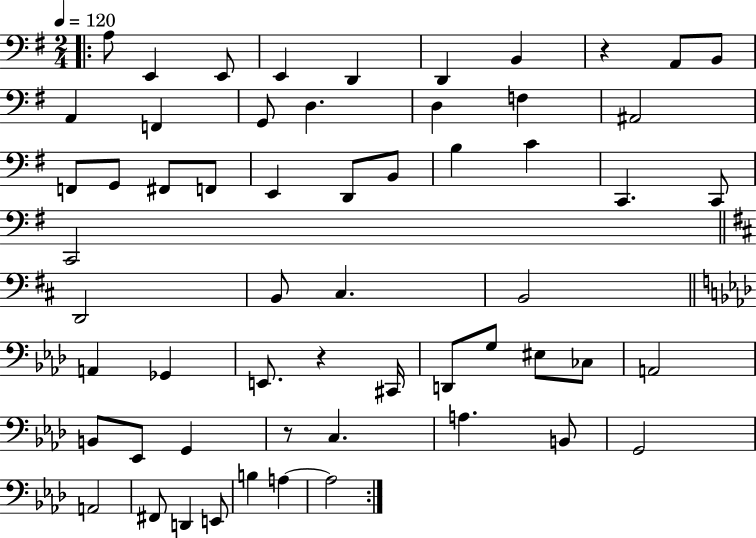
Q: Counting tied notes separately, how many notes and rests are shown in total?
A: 58